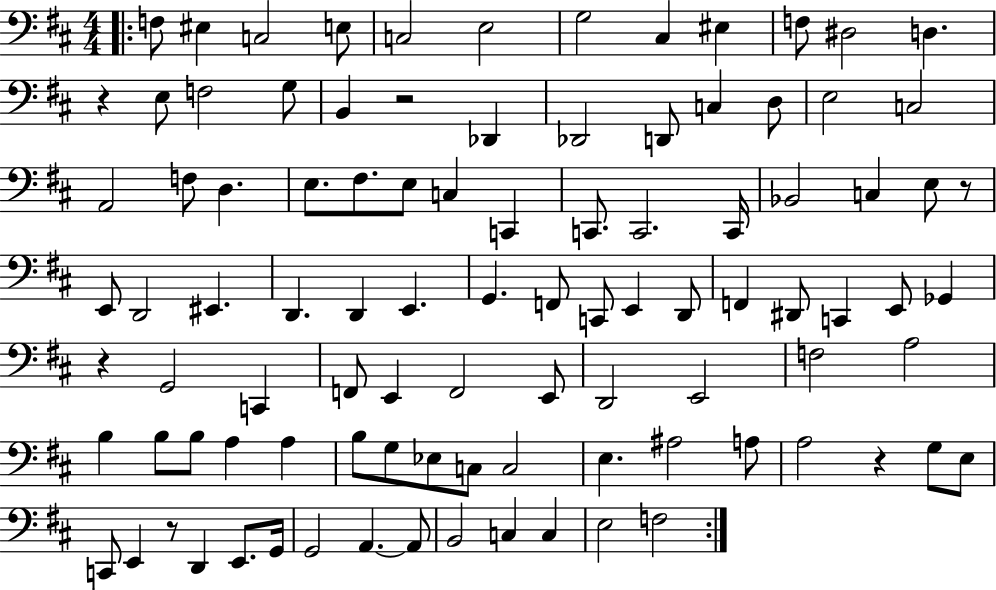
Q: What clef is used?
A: bass